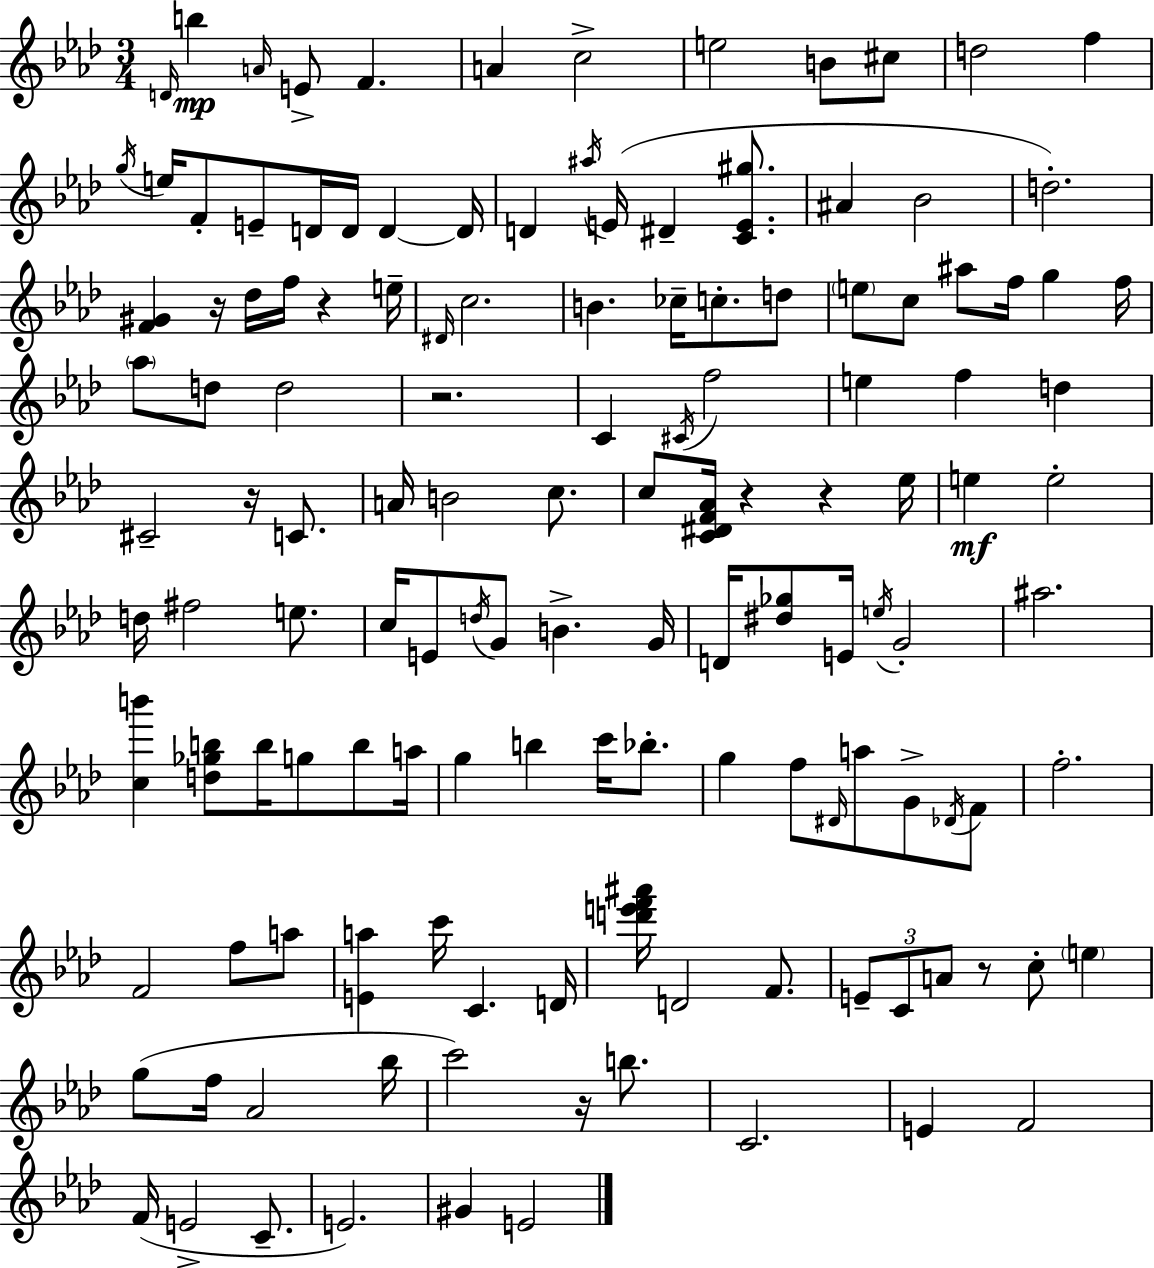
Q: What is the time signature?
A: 3/4